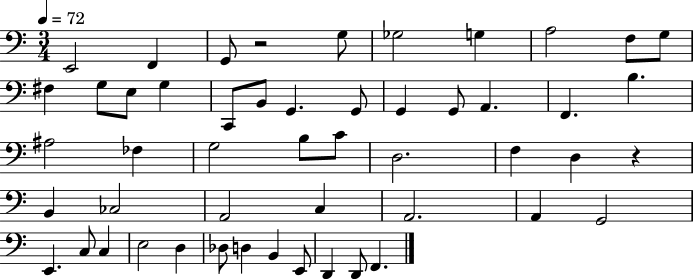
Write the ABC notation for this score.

X:1
T:
M:3/4
L:1/8
Q:1/4=72
K:C clef=bass
E,,4 F,,2 | G,, z4 G, | _G,4 =G,2 | A,4 F, G, |
^F,2 G, E, G,2 | C,, B,, G,,3 G,, | G,,2 G,, A,,3 | F,,3 B,3 |
^A,4 _F,2 | G,4 B, C | D,6 | F,2 D,2 z2 |
B,,2 _C,4 | A,,4 C,2 | A,,6 | A,,2 G,,4 |
E,,3 C, C,2 | E,4 D,2 | _D, =D,2 B,,2 E,, | D,,2 D,, F,,3 |]